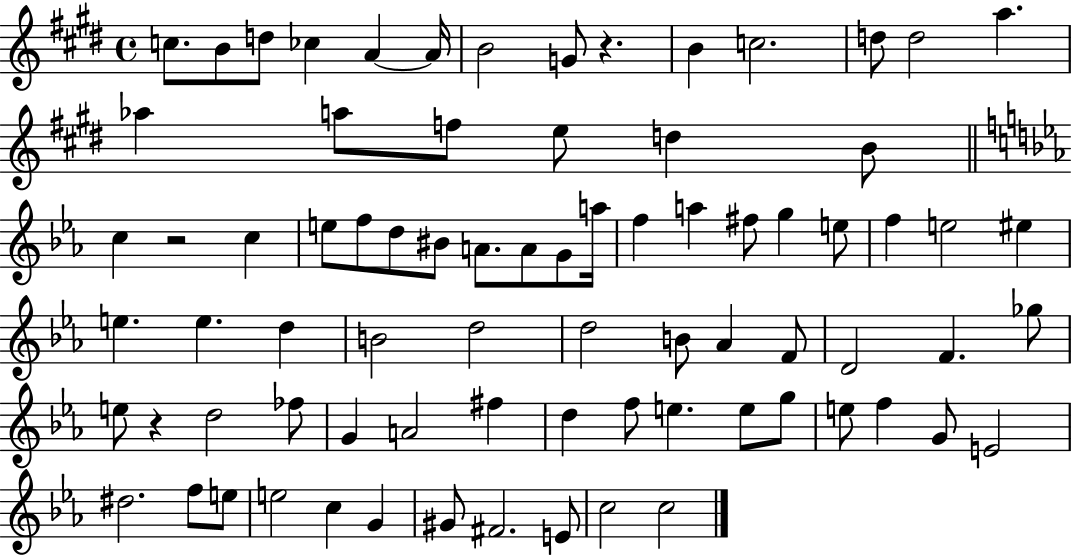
X:1
T:
M:C
L:1/8
K:E
=c3/2 B =d _c2 A2- A/2 | B4 =G z3 | B2 =c6 | =d =d4 a3 |
_a2 =a =f e =d2 B ||
K:Eb
c2 z4 c2 | =e f d ^B =A3/2 =A G =a/2 | f2 =a2 ^f g2 =e | f2 =e4 ^e2 |
=e3 =e3 d2 | =B4 d4 | d4 =B A2 F | D4 F3 _g |
=e z2 d4 _f | G2 =A4 ^f2 | d2 f =e3 =e g | =e f2 G =E4 |
^d6 f =e | =e4 c2 G2 | ^G ^F6 =E | c4 c4 |]